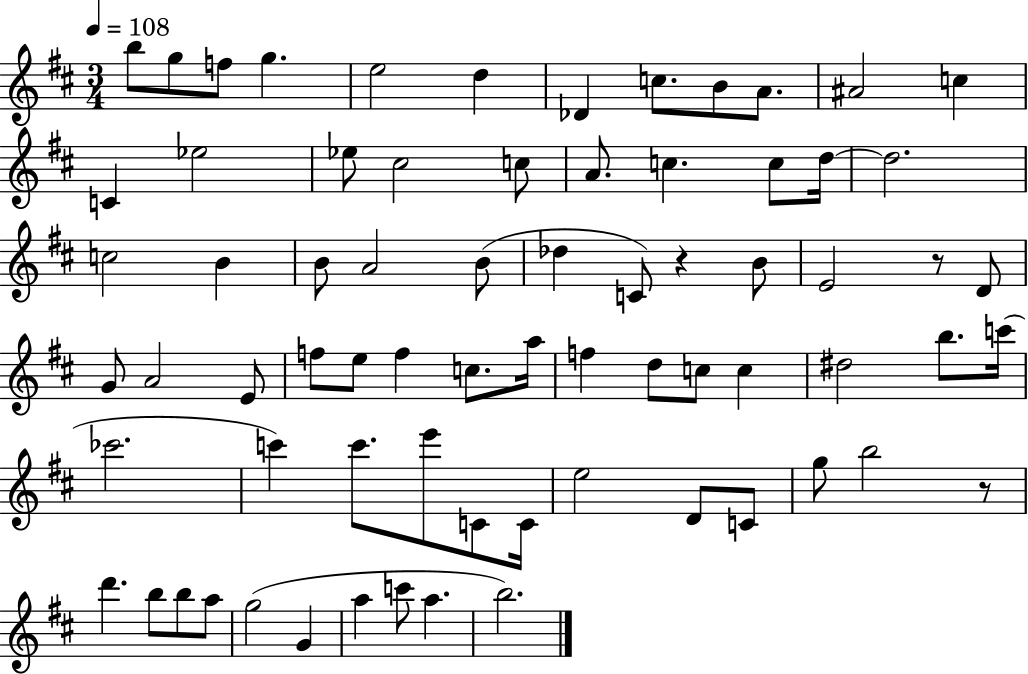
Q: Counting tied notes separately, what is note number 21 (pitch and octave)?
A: D5